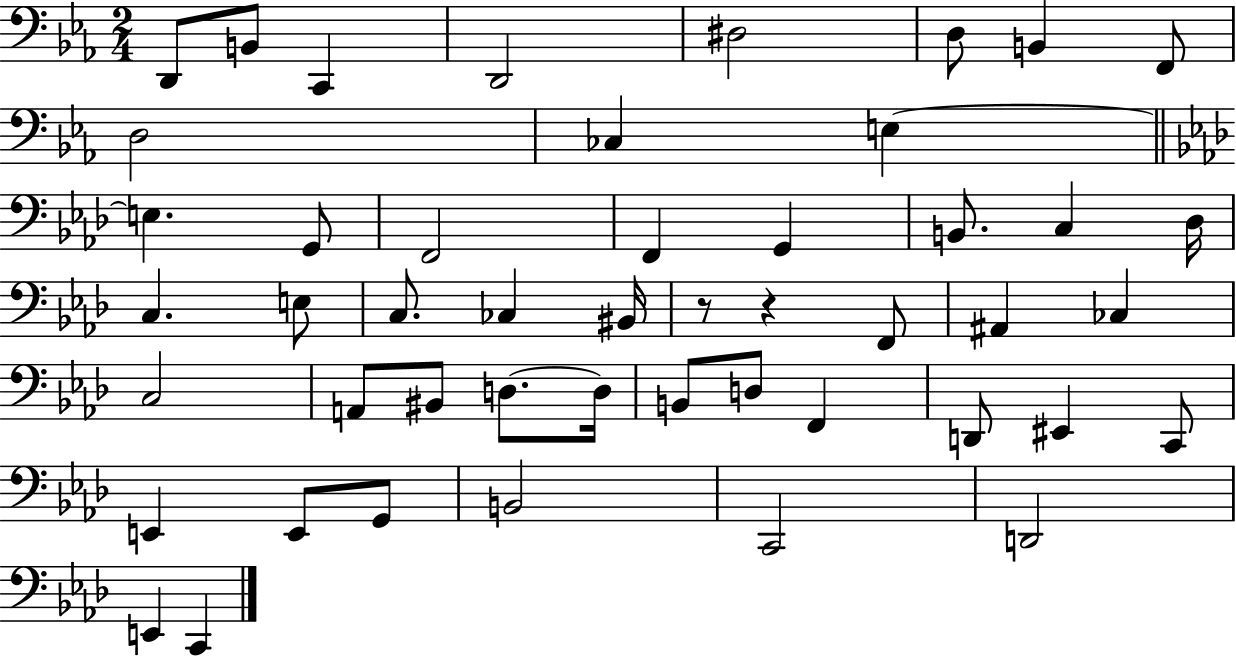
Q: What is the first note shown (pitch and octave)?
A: D2